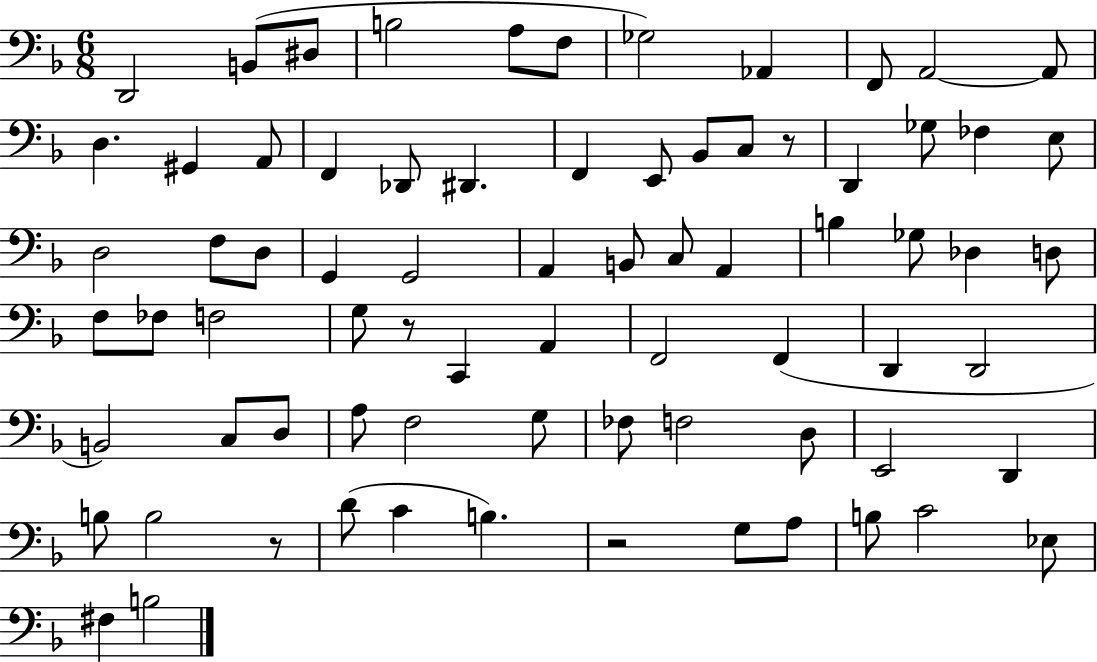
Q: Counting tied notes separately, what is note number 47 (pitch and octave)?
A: D2